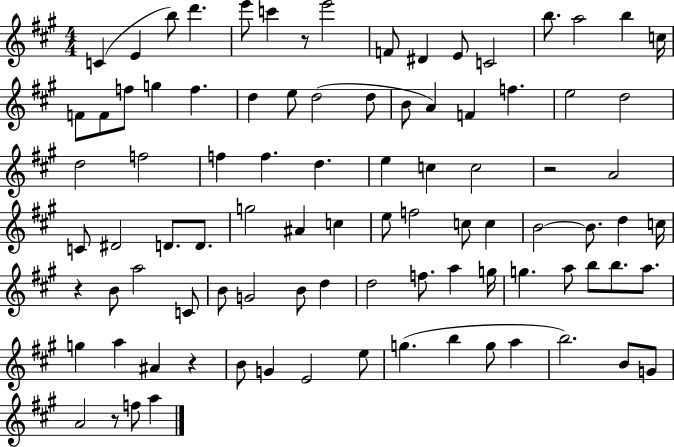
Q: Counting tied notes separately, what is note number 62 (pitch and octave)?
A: D5